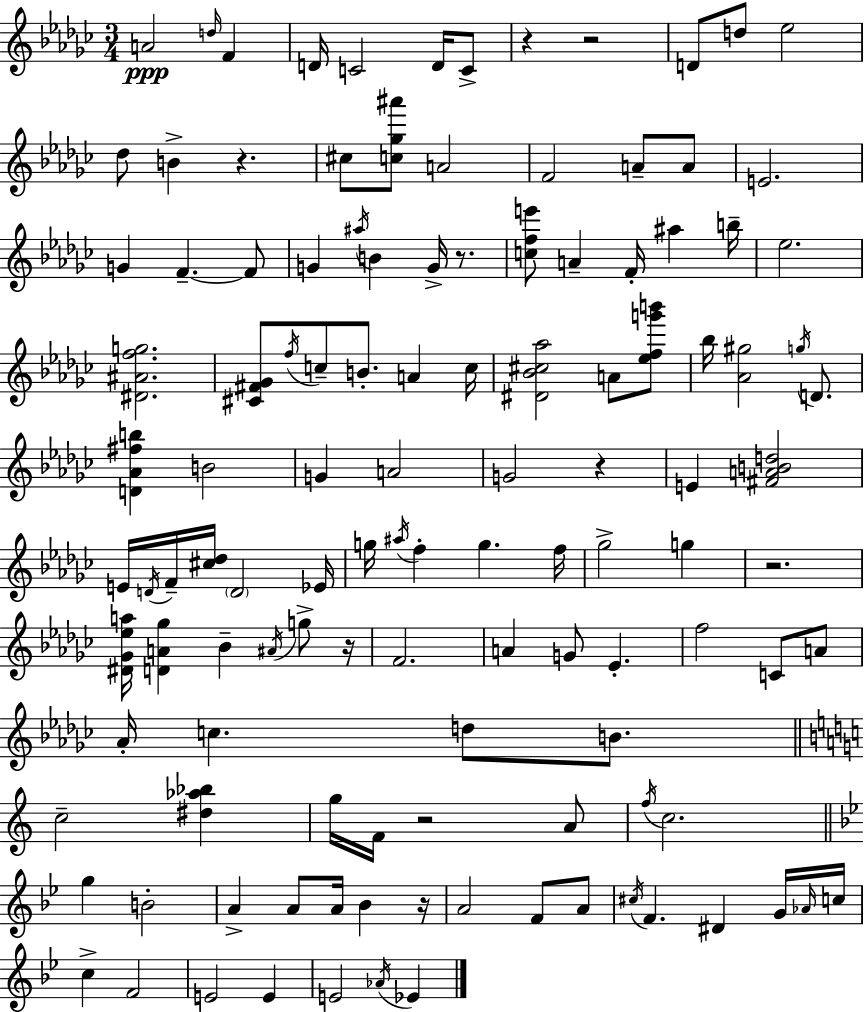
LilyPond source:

{
  \clef treble
  \numericTimeSignature
  \time 3/4
  \key ees \minor
  a'2\ppp \grace { d''16 } f'4 | d'16 c'2 d'16 c'8-> | r4 r2 | d'8 d''8 ees''2 | \break des''8 b'4-> r4. | cis''8 <c'' ges'' ais'''>8 a'2 | f'2 a'8-- a'8 | e'2. | \break g'4 f'4.--~ f'8 | g'4 \acciaccatura { ais''16 } b'4 g'16-> r8. | <c'' f'' e'''>8 a'4-- f'16-. ais''4 b''16-- | ees''2. | \break <dis' ais' f'' g''>2. | <cis' fis' ges'>8 \acciaccatura { f''16 } c''8-- b'8.-. a'4 c''16 | <dis' bes' cis'' aes''>2 a'8 <ees'' f'' g''' b'''>8 | bes''16 <aes' gis''>2 \acciaccatura { g''16 } d'8. | \break <d' aes' fis'' b''>4 b'2 | g'4 a'2 | g'2 r4 | e'4 <fis' a' b' d''>2 | \break e'16 \acciaccatura { d'16 } f'16-- <cis'' des''>16 \parenthesize d'2 ees'16 | g''16 \acciaccatura { ais''16 } f''4-. g''4. f''16 | ges''2-> g''4 | r2. | \break <dis' ges' ees'' a''>16 <d' a' ges''>4 bes'4-- \acciaccatura { ais'16 } g''8-> r16 | f'2. | a'4 g'8 ees'4.-. | f''2 c'8 a'8 | \break aes'16-. c''4. d''8 b'8. | \bar "||" \break \key c \major c''2-- <dis'' aes'' bes''>4 | g''16 f'16 r2 a'8 | \acciaccatura { f''16 } c''2. | \bar "||" \break \key bes \major g''4 b'2-. | a'4-> a'8 a'16 bes'4 r16 | a'2 f'8 a'8 | \acciaccatura { cis''16 } f'4. dis'4 g'16 \grace { aes'16 } c''16 | \break c''4-> f'2 | e'2 e'4 | e'2 \acciaccatura { aes'16 } ees'4 | \bar "|."
}